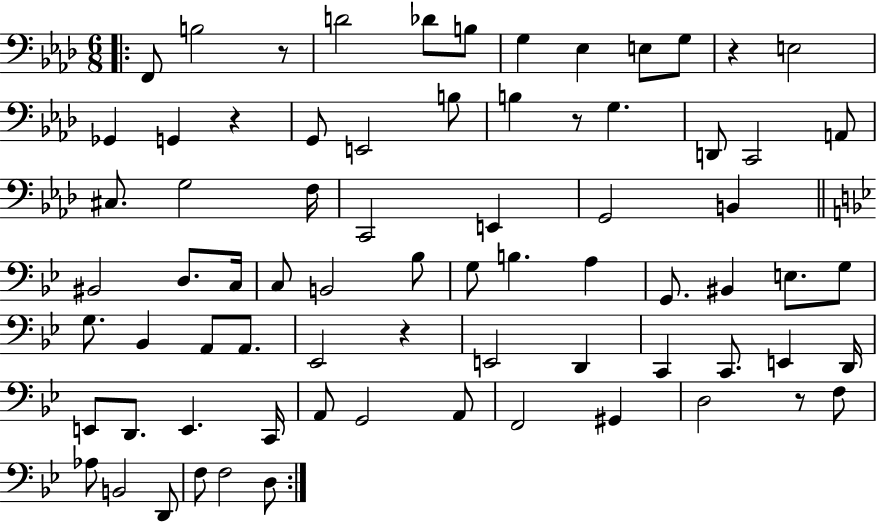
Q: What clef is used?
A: bass